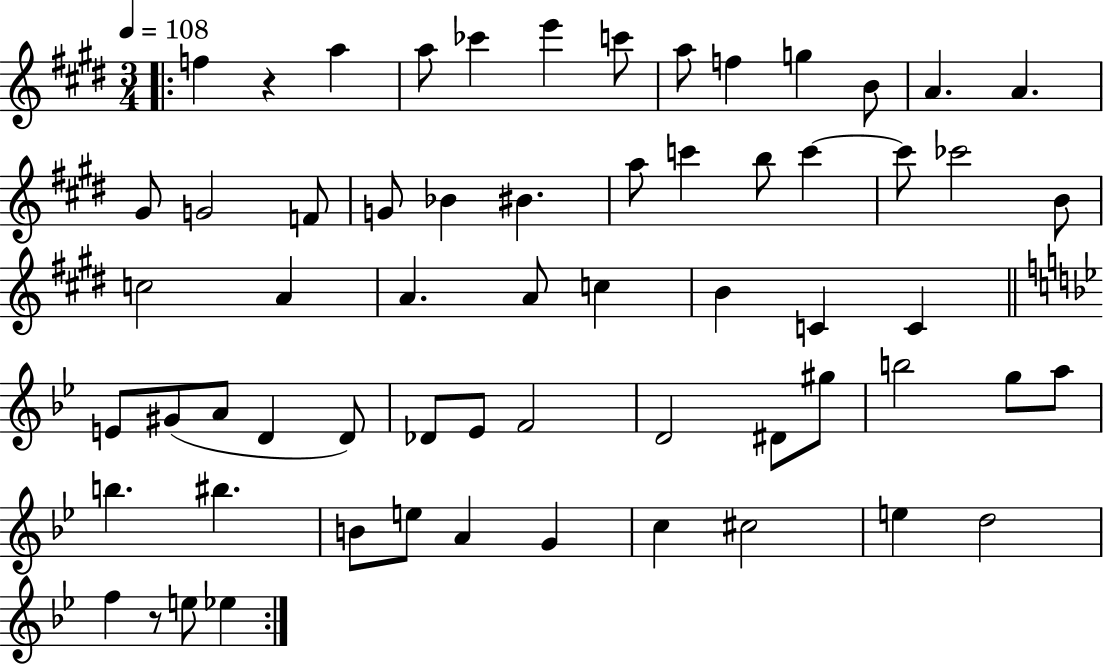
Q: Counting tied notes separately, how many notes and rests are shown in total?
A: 62